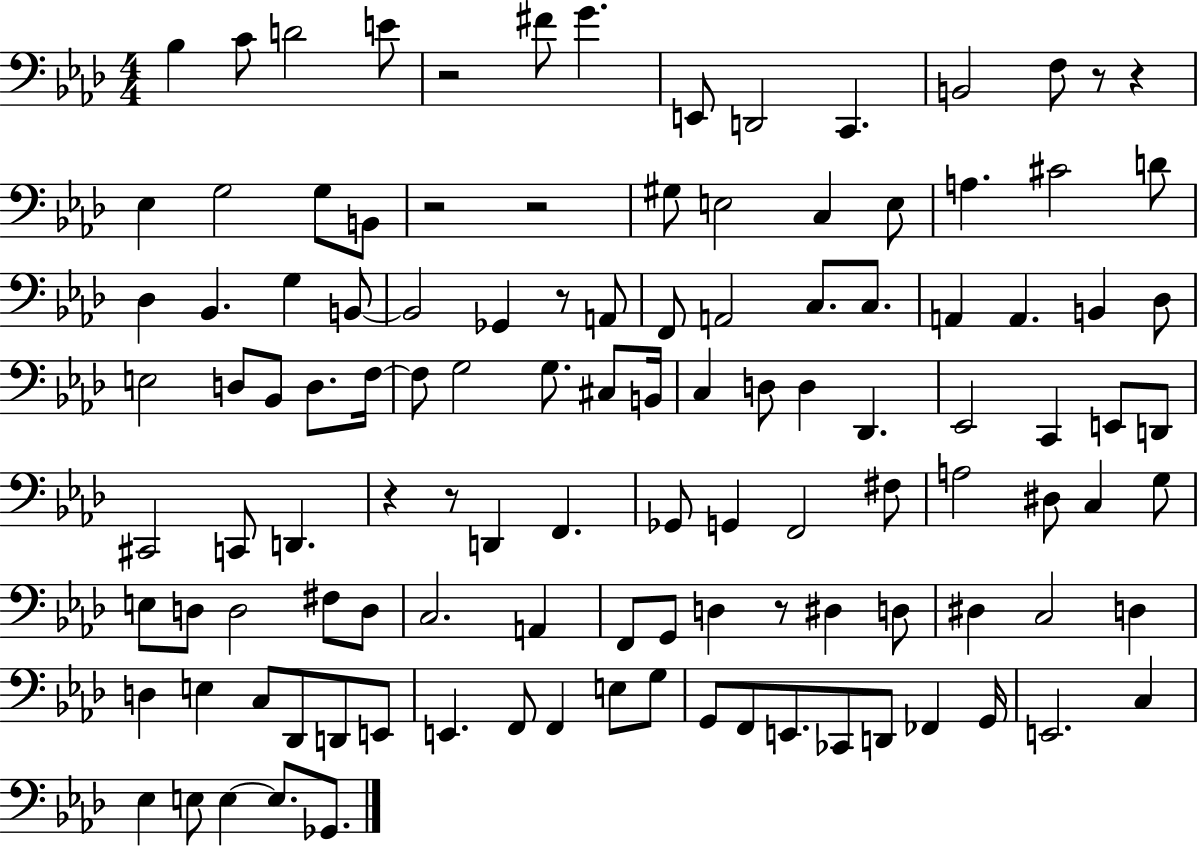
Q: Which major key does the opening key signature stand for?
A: Ab major